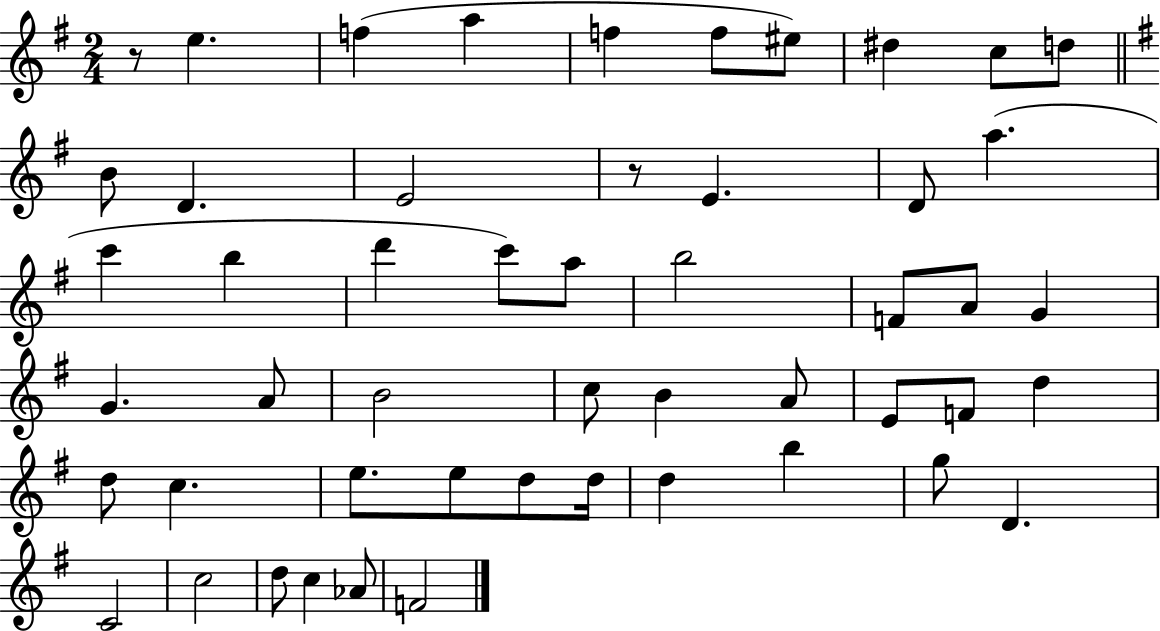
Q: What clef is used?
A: treble